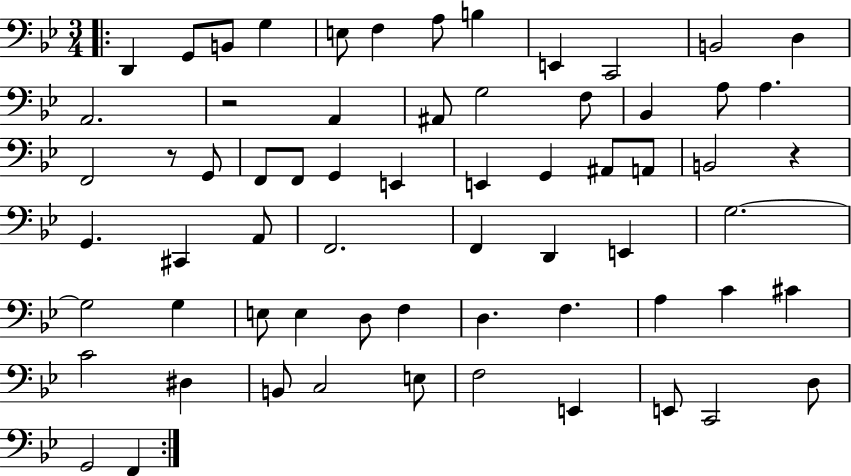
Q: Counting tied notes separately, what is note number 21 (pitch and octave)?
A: F2